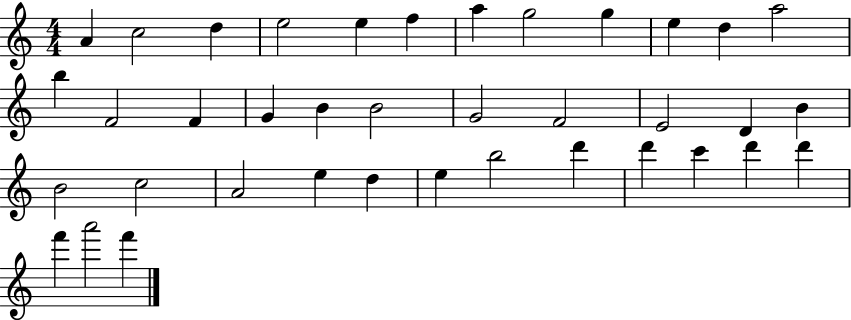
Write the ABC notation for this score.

X:1
T:
M:4/4
L:1/8
K:C
A2 c4 d2 | e4 e2 f2 | a2 g4 g2 | e2 d2 a4 |
b2 F4 F2 | G2 B2 B4 | G4 F4 | E4 D2 B2 |
B4 c4 | A4 e2 d2 | e2 b4 d'2 | d'2 c'2 d'2 d'2 |
f'2 a'4 f'2 |]